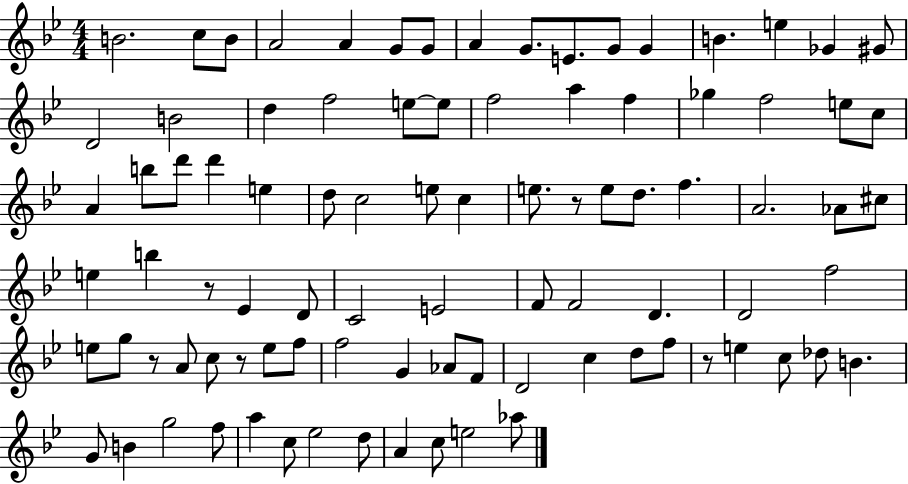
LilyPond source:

{
  \clef treble
  \numericTimeSignature
  \time 4/4
  \key bes \major
  b'2. c''8 b'8 | a'2 a'4 g'8 g'8 | a'4 g'8. e'8. g'8 g'4 | b'4. e''4 ges'4 gis'8 | \break d'2 b'2 | d''4 f''2 e''8~ e''8 | f''2 a''4 f''4 | ges''4 f''2 e''8 c''8 | \break a'4 b''8 d'''8 d'''4 e''4 | d''8 c''2 e''8 c''4 | e''8. r8 e''8 d''8. f''4. | a'2. aes'8 cis''8 | \break e''4 b''4 r8 ees'4 d'8 | c'2 e'2 | f'8 f'2 d'4. | d'2 f''2 | \break e''8 g''8 r8 a'8 c''8 r8 e''8 f''8 | f''2 g'4 aes'8 f'8 | d'2 c''4 d''8 f''8 | r8 e''4 c''8 des''8 b'4. | \break g'8 b'4 g''2 f''8 | a''4 c''8 ees''2 d''8 | a'4 c''8 e''2 aes''8 | \bar "|."
}